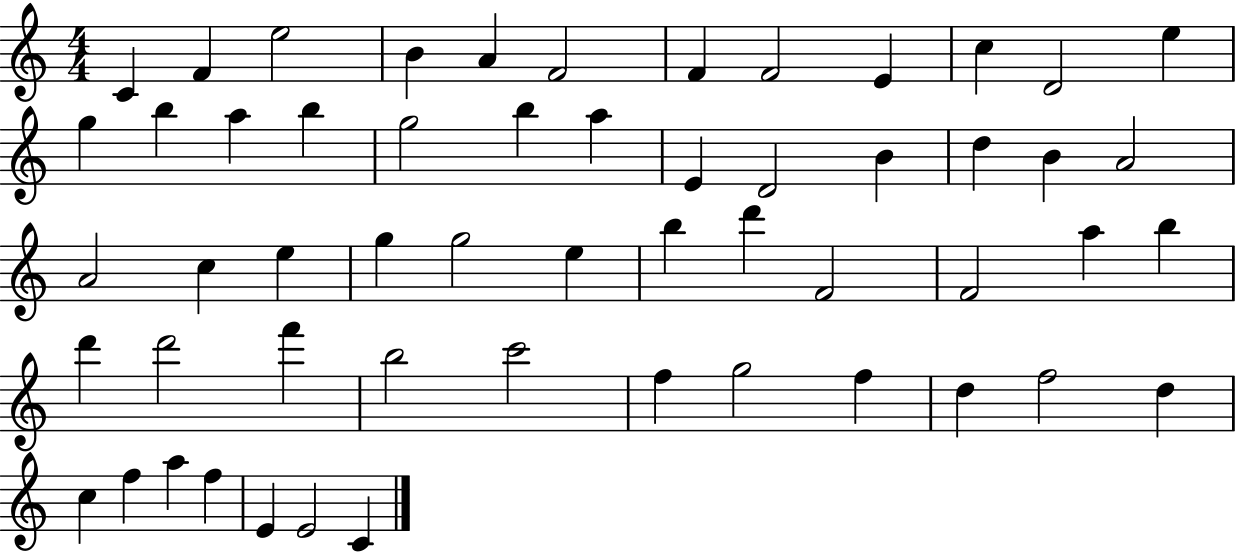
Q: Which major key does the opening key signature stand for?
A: C major